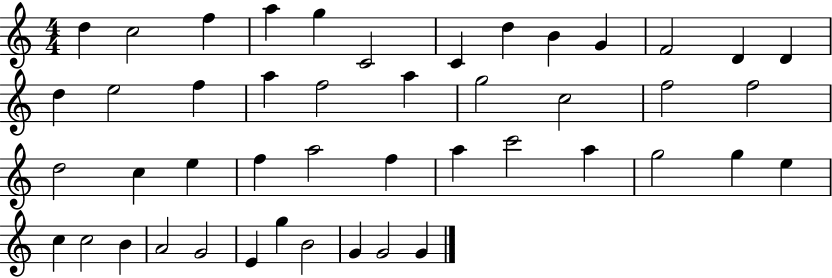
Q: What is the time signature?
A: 4/4